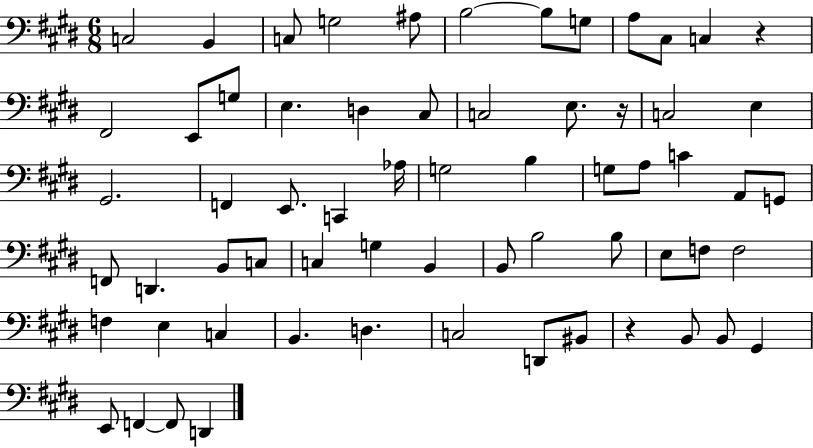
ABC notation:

X:1
T:
M:6/8
L:1/8
K:E clef=bass
=C,4 B,,2 | =C, =G,4 ^A, | B,4- B, =G, | A, C, =C,2 z2 |
F,,4 E,, =G, | E,3 =D,2 C, | =C,4 E,3/2 z/2 | =C,4 E,2 |
G,,6 | =F,,2 E,,3/2 =C,,2 _A,/2 | =G,4 B,2 | =G, A, =C2 A,, =G,, |
=F,, =D,,3 B,, =C, | =C,2 =G,2 B,,2 | B,, B,4 B, | E, =F, =F,4 |
=F,2 E,2 =C,2 | B,,3 =D,3 | =C,4 =D,, ^B,, | z2 B,, B,, G,,2 |
E,, =F,,2- =F,, =D,,2 |]